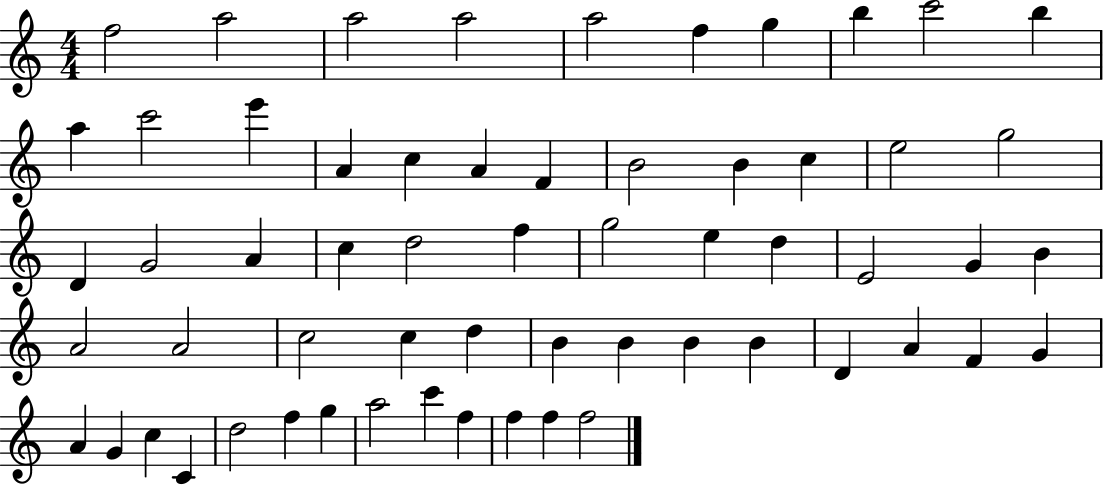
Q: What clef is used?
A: treble